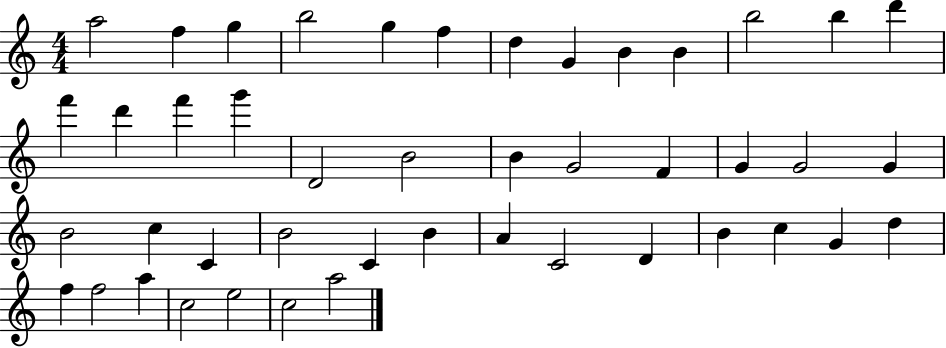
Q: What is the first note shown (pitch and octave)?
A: A5